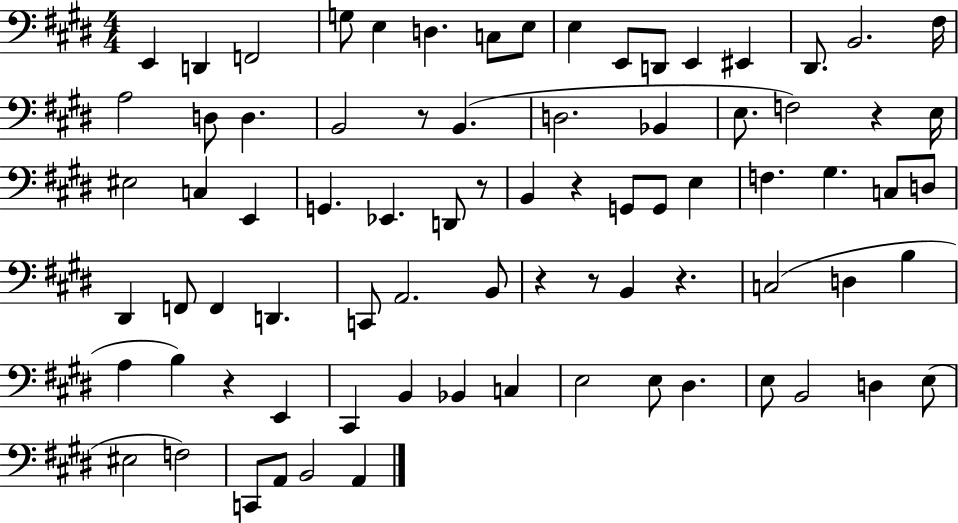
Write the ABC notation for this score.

X:1
T:
M:4/4
L:1/8
K:E clef=bass
E,,2 =D,,2 =F,,4 | =G, E,2 =D,3 =C, E, | E,2 E,, =D,, E,,2 ^E,,2 | D,,3/2 B,,6 F,/2 |
A,4 =D, =D,3 | B,,4 z (B,,3 | =D,6 _B,,2 | E,3/2 =F,4) z2 E,/2 |
^E,4 =C,2 =E,,2 | =G,,3 _E,,3 =D,, z | B,,2 z2 =G,, =G,, E,2 | =F,3 G,3 =C, =D, |
D,,2 =F,, =F,,2 =D,,3 | =C,, A,,6 B,, | z2 z B,,2 z3 | (=C,4 =D,2 B,2 |
A,2 B,2) z2 E,,2 | C,,2 B,,2 _B,,2 =C,2 | E,4 E, D,3 | E, B,,4 =D,2 (E, |
^E,4 =F,4) | =C,, A,, B,,4 A,,2 |]